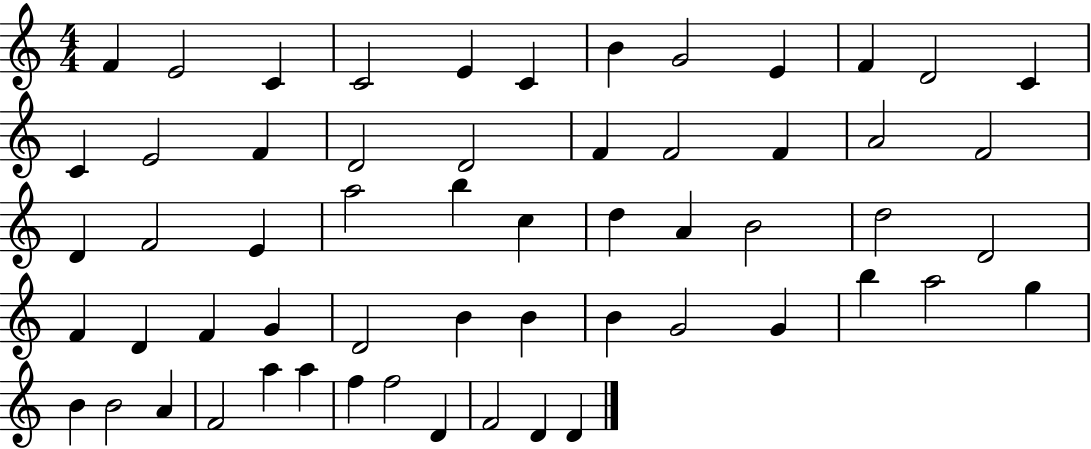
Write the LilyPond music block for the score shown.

{
  \clef treble
  \numericTimeSignature
  \time 4/4
  \key c \major
  f'4 e'2 c'4 | c'2 e'4 c'4 | b'4 g'2 e'4 | f'4 d'2 c'4 | \break c'4 e'2 f'4 | d'2 d'2 | f'4 f'2 f'4 | a'2 f'2 | \break d'4 f'2 e'4 | a''2 b''4 c''4 | d''4 a'4 b'2 | d''2 d'2 | \break f'4 d'4 f'4 g'4 | d'2 b'4 b'4 | b'4 g'2 g'4 | b''4 a''2 g''4 | \break b'4 b'2 a'4 | f'2 a''4 a''4 | f''4 f''2 d'4 | f'2 d'4 d'4 | \break \bar "|."
}